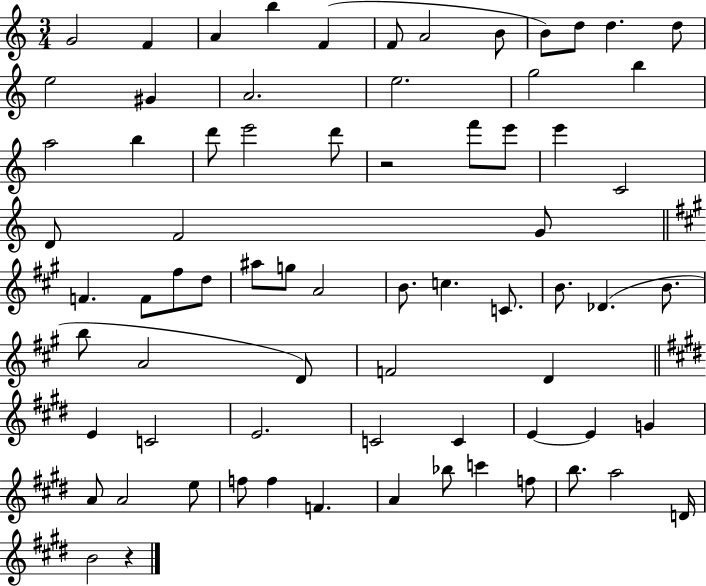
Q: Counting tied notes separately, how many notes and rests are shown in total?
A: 72